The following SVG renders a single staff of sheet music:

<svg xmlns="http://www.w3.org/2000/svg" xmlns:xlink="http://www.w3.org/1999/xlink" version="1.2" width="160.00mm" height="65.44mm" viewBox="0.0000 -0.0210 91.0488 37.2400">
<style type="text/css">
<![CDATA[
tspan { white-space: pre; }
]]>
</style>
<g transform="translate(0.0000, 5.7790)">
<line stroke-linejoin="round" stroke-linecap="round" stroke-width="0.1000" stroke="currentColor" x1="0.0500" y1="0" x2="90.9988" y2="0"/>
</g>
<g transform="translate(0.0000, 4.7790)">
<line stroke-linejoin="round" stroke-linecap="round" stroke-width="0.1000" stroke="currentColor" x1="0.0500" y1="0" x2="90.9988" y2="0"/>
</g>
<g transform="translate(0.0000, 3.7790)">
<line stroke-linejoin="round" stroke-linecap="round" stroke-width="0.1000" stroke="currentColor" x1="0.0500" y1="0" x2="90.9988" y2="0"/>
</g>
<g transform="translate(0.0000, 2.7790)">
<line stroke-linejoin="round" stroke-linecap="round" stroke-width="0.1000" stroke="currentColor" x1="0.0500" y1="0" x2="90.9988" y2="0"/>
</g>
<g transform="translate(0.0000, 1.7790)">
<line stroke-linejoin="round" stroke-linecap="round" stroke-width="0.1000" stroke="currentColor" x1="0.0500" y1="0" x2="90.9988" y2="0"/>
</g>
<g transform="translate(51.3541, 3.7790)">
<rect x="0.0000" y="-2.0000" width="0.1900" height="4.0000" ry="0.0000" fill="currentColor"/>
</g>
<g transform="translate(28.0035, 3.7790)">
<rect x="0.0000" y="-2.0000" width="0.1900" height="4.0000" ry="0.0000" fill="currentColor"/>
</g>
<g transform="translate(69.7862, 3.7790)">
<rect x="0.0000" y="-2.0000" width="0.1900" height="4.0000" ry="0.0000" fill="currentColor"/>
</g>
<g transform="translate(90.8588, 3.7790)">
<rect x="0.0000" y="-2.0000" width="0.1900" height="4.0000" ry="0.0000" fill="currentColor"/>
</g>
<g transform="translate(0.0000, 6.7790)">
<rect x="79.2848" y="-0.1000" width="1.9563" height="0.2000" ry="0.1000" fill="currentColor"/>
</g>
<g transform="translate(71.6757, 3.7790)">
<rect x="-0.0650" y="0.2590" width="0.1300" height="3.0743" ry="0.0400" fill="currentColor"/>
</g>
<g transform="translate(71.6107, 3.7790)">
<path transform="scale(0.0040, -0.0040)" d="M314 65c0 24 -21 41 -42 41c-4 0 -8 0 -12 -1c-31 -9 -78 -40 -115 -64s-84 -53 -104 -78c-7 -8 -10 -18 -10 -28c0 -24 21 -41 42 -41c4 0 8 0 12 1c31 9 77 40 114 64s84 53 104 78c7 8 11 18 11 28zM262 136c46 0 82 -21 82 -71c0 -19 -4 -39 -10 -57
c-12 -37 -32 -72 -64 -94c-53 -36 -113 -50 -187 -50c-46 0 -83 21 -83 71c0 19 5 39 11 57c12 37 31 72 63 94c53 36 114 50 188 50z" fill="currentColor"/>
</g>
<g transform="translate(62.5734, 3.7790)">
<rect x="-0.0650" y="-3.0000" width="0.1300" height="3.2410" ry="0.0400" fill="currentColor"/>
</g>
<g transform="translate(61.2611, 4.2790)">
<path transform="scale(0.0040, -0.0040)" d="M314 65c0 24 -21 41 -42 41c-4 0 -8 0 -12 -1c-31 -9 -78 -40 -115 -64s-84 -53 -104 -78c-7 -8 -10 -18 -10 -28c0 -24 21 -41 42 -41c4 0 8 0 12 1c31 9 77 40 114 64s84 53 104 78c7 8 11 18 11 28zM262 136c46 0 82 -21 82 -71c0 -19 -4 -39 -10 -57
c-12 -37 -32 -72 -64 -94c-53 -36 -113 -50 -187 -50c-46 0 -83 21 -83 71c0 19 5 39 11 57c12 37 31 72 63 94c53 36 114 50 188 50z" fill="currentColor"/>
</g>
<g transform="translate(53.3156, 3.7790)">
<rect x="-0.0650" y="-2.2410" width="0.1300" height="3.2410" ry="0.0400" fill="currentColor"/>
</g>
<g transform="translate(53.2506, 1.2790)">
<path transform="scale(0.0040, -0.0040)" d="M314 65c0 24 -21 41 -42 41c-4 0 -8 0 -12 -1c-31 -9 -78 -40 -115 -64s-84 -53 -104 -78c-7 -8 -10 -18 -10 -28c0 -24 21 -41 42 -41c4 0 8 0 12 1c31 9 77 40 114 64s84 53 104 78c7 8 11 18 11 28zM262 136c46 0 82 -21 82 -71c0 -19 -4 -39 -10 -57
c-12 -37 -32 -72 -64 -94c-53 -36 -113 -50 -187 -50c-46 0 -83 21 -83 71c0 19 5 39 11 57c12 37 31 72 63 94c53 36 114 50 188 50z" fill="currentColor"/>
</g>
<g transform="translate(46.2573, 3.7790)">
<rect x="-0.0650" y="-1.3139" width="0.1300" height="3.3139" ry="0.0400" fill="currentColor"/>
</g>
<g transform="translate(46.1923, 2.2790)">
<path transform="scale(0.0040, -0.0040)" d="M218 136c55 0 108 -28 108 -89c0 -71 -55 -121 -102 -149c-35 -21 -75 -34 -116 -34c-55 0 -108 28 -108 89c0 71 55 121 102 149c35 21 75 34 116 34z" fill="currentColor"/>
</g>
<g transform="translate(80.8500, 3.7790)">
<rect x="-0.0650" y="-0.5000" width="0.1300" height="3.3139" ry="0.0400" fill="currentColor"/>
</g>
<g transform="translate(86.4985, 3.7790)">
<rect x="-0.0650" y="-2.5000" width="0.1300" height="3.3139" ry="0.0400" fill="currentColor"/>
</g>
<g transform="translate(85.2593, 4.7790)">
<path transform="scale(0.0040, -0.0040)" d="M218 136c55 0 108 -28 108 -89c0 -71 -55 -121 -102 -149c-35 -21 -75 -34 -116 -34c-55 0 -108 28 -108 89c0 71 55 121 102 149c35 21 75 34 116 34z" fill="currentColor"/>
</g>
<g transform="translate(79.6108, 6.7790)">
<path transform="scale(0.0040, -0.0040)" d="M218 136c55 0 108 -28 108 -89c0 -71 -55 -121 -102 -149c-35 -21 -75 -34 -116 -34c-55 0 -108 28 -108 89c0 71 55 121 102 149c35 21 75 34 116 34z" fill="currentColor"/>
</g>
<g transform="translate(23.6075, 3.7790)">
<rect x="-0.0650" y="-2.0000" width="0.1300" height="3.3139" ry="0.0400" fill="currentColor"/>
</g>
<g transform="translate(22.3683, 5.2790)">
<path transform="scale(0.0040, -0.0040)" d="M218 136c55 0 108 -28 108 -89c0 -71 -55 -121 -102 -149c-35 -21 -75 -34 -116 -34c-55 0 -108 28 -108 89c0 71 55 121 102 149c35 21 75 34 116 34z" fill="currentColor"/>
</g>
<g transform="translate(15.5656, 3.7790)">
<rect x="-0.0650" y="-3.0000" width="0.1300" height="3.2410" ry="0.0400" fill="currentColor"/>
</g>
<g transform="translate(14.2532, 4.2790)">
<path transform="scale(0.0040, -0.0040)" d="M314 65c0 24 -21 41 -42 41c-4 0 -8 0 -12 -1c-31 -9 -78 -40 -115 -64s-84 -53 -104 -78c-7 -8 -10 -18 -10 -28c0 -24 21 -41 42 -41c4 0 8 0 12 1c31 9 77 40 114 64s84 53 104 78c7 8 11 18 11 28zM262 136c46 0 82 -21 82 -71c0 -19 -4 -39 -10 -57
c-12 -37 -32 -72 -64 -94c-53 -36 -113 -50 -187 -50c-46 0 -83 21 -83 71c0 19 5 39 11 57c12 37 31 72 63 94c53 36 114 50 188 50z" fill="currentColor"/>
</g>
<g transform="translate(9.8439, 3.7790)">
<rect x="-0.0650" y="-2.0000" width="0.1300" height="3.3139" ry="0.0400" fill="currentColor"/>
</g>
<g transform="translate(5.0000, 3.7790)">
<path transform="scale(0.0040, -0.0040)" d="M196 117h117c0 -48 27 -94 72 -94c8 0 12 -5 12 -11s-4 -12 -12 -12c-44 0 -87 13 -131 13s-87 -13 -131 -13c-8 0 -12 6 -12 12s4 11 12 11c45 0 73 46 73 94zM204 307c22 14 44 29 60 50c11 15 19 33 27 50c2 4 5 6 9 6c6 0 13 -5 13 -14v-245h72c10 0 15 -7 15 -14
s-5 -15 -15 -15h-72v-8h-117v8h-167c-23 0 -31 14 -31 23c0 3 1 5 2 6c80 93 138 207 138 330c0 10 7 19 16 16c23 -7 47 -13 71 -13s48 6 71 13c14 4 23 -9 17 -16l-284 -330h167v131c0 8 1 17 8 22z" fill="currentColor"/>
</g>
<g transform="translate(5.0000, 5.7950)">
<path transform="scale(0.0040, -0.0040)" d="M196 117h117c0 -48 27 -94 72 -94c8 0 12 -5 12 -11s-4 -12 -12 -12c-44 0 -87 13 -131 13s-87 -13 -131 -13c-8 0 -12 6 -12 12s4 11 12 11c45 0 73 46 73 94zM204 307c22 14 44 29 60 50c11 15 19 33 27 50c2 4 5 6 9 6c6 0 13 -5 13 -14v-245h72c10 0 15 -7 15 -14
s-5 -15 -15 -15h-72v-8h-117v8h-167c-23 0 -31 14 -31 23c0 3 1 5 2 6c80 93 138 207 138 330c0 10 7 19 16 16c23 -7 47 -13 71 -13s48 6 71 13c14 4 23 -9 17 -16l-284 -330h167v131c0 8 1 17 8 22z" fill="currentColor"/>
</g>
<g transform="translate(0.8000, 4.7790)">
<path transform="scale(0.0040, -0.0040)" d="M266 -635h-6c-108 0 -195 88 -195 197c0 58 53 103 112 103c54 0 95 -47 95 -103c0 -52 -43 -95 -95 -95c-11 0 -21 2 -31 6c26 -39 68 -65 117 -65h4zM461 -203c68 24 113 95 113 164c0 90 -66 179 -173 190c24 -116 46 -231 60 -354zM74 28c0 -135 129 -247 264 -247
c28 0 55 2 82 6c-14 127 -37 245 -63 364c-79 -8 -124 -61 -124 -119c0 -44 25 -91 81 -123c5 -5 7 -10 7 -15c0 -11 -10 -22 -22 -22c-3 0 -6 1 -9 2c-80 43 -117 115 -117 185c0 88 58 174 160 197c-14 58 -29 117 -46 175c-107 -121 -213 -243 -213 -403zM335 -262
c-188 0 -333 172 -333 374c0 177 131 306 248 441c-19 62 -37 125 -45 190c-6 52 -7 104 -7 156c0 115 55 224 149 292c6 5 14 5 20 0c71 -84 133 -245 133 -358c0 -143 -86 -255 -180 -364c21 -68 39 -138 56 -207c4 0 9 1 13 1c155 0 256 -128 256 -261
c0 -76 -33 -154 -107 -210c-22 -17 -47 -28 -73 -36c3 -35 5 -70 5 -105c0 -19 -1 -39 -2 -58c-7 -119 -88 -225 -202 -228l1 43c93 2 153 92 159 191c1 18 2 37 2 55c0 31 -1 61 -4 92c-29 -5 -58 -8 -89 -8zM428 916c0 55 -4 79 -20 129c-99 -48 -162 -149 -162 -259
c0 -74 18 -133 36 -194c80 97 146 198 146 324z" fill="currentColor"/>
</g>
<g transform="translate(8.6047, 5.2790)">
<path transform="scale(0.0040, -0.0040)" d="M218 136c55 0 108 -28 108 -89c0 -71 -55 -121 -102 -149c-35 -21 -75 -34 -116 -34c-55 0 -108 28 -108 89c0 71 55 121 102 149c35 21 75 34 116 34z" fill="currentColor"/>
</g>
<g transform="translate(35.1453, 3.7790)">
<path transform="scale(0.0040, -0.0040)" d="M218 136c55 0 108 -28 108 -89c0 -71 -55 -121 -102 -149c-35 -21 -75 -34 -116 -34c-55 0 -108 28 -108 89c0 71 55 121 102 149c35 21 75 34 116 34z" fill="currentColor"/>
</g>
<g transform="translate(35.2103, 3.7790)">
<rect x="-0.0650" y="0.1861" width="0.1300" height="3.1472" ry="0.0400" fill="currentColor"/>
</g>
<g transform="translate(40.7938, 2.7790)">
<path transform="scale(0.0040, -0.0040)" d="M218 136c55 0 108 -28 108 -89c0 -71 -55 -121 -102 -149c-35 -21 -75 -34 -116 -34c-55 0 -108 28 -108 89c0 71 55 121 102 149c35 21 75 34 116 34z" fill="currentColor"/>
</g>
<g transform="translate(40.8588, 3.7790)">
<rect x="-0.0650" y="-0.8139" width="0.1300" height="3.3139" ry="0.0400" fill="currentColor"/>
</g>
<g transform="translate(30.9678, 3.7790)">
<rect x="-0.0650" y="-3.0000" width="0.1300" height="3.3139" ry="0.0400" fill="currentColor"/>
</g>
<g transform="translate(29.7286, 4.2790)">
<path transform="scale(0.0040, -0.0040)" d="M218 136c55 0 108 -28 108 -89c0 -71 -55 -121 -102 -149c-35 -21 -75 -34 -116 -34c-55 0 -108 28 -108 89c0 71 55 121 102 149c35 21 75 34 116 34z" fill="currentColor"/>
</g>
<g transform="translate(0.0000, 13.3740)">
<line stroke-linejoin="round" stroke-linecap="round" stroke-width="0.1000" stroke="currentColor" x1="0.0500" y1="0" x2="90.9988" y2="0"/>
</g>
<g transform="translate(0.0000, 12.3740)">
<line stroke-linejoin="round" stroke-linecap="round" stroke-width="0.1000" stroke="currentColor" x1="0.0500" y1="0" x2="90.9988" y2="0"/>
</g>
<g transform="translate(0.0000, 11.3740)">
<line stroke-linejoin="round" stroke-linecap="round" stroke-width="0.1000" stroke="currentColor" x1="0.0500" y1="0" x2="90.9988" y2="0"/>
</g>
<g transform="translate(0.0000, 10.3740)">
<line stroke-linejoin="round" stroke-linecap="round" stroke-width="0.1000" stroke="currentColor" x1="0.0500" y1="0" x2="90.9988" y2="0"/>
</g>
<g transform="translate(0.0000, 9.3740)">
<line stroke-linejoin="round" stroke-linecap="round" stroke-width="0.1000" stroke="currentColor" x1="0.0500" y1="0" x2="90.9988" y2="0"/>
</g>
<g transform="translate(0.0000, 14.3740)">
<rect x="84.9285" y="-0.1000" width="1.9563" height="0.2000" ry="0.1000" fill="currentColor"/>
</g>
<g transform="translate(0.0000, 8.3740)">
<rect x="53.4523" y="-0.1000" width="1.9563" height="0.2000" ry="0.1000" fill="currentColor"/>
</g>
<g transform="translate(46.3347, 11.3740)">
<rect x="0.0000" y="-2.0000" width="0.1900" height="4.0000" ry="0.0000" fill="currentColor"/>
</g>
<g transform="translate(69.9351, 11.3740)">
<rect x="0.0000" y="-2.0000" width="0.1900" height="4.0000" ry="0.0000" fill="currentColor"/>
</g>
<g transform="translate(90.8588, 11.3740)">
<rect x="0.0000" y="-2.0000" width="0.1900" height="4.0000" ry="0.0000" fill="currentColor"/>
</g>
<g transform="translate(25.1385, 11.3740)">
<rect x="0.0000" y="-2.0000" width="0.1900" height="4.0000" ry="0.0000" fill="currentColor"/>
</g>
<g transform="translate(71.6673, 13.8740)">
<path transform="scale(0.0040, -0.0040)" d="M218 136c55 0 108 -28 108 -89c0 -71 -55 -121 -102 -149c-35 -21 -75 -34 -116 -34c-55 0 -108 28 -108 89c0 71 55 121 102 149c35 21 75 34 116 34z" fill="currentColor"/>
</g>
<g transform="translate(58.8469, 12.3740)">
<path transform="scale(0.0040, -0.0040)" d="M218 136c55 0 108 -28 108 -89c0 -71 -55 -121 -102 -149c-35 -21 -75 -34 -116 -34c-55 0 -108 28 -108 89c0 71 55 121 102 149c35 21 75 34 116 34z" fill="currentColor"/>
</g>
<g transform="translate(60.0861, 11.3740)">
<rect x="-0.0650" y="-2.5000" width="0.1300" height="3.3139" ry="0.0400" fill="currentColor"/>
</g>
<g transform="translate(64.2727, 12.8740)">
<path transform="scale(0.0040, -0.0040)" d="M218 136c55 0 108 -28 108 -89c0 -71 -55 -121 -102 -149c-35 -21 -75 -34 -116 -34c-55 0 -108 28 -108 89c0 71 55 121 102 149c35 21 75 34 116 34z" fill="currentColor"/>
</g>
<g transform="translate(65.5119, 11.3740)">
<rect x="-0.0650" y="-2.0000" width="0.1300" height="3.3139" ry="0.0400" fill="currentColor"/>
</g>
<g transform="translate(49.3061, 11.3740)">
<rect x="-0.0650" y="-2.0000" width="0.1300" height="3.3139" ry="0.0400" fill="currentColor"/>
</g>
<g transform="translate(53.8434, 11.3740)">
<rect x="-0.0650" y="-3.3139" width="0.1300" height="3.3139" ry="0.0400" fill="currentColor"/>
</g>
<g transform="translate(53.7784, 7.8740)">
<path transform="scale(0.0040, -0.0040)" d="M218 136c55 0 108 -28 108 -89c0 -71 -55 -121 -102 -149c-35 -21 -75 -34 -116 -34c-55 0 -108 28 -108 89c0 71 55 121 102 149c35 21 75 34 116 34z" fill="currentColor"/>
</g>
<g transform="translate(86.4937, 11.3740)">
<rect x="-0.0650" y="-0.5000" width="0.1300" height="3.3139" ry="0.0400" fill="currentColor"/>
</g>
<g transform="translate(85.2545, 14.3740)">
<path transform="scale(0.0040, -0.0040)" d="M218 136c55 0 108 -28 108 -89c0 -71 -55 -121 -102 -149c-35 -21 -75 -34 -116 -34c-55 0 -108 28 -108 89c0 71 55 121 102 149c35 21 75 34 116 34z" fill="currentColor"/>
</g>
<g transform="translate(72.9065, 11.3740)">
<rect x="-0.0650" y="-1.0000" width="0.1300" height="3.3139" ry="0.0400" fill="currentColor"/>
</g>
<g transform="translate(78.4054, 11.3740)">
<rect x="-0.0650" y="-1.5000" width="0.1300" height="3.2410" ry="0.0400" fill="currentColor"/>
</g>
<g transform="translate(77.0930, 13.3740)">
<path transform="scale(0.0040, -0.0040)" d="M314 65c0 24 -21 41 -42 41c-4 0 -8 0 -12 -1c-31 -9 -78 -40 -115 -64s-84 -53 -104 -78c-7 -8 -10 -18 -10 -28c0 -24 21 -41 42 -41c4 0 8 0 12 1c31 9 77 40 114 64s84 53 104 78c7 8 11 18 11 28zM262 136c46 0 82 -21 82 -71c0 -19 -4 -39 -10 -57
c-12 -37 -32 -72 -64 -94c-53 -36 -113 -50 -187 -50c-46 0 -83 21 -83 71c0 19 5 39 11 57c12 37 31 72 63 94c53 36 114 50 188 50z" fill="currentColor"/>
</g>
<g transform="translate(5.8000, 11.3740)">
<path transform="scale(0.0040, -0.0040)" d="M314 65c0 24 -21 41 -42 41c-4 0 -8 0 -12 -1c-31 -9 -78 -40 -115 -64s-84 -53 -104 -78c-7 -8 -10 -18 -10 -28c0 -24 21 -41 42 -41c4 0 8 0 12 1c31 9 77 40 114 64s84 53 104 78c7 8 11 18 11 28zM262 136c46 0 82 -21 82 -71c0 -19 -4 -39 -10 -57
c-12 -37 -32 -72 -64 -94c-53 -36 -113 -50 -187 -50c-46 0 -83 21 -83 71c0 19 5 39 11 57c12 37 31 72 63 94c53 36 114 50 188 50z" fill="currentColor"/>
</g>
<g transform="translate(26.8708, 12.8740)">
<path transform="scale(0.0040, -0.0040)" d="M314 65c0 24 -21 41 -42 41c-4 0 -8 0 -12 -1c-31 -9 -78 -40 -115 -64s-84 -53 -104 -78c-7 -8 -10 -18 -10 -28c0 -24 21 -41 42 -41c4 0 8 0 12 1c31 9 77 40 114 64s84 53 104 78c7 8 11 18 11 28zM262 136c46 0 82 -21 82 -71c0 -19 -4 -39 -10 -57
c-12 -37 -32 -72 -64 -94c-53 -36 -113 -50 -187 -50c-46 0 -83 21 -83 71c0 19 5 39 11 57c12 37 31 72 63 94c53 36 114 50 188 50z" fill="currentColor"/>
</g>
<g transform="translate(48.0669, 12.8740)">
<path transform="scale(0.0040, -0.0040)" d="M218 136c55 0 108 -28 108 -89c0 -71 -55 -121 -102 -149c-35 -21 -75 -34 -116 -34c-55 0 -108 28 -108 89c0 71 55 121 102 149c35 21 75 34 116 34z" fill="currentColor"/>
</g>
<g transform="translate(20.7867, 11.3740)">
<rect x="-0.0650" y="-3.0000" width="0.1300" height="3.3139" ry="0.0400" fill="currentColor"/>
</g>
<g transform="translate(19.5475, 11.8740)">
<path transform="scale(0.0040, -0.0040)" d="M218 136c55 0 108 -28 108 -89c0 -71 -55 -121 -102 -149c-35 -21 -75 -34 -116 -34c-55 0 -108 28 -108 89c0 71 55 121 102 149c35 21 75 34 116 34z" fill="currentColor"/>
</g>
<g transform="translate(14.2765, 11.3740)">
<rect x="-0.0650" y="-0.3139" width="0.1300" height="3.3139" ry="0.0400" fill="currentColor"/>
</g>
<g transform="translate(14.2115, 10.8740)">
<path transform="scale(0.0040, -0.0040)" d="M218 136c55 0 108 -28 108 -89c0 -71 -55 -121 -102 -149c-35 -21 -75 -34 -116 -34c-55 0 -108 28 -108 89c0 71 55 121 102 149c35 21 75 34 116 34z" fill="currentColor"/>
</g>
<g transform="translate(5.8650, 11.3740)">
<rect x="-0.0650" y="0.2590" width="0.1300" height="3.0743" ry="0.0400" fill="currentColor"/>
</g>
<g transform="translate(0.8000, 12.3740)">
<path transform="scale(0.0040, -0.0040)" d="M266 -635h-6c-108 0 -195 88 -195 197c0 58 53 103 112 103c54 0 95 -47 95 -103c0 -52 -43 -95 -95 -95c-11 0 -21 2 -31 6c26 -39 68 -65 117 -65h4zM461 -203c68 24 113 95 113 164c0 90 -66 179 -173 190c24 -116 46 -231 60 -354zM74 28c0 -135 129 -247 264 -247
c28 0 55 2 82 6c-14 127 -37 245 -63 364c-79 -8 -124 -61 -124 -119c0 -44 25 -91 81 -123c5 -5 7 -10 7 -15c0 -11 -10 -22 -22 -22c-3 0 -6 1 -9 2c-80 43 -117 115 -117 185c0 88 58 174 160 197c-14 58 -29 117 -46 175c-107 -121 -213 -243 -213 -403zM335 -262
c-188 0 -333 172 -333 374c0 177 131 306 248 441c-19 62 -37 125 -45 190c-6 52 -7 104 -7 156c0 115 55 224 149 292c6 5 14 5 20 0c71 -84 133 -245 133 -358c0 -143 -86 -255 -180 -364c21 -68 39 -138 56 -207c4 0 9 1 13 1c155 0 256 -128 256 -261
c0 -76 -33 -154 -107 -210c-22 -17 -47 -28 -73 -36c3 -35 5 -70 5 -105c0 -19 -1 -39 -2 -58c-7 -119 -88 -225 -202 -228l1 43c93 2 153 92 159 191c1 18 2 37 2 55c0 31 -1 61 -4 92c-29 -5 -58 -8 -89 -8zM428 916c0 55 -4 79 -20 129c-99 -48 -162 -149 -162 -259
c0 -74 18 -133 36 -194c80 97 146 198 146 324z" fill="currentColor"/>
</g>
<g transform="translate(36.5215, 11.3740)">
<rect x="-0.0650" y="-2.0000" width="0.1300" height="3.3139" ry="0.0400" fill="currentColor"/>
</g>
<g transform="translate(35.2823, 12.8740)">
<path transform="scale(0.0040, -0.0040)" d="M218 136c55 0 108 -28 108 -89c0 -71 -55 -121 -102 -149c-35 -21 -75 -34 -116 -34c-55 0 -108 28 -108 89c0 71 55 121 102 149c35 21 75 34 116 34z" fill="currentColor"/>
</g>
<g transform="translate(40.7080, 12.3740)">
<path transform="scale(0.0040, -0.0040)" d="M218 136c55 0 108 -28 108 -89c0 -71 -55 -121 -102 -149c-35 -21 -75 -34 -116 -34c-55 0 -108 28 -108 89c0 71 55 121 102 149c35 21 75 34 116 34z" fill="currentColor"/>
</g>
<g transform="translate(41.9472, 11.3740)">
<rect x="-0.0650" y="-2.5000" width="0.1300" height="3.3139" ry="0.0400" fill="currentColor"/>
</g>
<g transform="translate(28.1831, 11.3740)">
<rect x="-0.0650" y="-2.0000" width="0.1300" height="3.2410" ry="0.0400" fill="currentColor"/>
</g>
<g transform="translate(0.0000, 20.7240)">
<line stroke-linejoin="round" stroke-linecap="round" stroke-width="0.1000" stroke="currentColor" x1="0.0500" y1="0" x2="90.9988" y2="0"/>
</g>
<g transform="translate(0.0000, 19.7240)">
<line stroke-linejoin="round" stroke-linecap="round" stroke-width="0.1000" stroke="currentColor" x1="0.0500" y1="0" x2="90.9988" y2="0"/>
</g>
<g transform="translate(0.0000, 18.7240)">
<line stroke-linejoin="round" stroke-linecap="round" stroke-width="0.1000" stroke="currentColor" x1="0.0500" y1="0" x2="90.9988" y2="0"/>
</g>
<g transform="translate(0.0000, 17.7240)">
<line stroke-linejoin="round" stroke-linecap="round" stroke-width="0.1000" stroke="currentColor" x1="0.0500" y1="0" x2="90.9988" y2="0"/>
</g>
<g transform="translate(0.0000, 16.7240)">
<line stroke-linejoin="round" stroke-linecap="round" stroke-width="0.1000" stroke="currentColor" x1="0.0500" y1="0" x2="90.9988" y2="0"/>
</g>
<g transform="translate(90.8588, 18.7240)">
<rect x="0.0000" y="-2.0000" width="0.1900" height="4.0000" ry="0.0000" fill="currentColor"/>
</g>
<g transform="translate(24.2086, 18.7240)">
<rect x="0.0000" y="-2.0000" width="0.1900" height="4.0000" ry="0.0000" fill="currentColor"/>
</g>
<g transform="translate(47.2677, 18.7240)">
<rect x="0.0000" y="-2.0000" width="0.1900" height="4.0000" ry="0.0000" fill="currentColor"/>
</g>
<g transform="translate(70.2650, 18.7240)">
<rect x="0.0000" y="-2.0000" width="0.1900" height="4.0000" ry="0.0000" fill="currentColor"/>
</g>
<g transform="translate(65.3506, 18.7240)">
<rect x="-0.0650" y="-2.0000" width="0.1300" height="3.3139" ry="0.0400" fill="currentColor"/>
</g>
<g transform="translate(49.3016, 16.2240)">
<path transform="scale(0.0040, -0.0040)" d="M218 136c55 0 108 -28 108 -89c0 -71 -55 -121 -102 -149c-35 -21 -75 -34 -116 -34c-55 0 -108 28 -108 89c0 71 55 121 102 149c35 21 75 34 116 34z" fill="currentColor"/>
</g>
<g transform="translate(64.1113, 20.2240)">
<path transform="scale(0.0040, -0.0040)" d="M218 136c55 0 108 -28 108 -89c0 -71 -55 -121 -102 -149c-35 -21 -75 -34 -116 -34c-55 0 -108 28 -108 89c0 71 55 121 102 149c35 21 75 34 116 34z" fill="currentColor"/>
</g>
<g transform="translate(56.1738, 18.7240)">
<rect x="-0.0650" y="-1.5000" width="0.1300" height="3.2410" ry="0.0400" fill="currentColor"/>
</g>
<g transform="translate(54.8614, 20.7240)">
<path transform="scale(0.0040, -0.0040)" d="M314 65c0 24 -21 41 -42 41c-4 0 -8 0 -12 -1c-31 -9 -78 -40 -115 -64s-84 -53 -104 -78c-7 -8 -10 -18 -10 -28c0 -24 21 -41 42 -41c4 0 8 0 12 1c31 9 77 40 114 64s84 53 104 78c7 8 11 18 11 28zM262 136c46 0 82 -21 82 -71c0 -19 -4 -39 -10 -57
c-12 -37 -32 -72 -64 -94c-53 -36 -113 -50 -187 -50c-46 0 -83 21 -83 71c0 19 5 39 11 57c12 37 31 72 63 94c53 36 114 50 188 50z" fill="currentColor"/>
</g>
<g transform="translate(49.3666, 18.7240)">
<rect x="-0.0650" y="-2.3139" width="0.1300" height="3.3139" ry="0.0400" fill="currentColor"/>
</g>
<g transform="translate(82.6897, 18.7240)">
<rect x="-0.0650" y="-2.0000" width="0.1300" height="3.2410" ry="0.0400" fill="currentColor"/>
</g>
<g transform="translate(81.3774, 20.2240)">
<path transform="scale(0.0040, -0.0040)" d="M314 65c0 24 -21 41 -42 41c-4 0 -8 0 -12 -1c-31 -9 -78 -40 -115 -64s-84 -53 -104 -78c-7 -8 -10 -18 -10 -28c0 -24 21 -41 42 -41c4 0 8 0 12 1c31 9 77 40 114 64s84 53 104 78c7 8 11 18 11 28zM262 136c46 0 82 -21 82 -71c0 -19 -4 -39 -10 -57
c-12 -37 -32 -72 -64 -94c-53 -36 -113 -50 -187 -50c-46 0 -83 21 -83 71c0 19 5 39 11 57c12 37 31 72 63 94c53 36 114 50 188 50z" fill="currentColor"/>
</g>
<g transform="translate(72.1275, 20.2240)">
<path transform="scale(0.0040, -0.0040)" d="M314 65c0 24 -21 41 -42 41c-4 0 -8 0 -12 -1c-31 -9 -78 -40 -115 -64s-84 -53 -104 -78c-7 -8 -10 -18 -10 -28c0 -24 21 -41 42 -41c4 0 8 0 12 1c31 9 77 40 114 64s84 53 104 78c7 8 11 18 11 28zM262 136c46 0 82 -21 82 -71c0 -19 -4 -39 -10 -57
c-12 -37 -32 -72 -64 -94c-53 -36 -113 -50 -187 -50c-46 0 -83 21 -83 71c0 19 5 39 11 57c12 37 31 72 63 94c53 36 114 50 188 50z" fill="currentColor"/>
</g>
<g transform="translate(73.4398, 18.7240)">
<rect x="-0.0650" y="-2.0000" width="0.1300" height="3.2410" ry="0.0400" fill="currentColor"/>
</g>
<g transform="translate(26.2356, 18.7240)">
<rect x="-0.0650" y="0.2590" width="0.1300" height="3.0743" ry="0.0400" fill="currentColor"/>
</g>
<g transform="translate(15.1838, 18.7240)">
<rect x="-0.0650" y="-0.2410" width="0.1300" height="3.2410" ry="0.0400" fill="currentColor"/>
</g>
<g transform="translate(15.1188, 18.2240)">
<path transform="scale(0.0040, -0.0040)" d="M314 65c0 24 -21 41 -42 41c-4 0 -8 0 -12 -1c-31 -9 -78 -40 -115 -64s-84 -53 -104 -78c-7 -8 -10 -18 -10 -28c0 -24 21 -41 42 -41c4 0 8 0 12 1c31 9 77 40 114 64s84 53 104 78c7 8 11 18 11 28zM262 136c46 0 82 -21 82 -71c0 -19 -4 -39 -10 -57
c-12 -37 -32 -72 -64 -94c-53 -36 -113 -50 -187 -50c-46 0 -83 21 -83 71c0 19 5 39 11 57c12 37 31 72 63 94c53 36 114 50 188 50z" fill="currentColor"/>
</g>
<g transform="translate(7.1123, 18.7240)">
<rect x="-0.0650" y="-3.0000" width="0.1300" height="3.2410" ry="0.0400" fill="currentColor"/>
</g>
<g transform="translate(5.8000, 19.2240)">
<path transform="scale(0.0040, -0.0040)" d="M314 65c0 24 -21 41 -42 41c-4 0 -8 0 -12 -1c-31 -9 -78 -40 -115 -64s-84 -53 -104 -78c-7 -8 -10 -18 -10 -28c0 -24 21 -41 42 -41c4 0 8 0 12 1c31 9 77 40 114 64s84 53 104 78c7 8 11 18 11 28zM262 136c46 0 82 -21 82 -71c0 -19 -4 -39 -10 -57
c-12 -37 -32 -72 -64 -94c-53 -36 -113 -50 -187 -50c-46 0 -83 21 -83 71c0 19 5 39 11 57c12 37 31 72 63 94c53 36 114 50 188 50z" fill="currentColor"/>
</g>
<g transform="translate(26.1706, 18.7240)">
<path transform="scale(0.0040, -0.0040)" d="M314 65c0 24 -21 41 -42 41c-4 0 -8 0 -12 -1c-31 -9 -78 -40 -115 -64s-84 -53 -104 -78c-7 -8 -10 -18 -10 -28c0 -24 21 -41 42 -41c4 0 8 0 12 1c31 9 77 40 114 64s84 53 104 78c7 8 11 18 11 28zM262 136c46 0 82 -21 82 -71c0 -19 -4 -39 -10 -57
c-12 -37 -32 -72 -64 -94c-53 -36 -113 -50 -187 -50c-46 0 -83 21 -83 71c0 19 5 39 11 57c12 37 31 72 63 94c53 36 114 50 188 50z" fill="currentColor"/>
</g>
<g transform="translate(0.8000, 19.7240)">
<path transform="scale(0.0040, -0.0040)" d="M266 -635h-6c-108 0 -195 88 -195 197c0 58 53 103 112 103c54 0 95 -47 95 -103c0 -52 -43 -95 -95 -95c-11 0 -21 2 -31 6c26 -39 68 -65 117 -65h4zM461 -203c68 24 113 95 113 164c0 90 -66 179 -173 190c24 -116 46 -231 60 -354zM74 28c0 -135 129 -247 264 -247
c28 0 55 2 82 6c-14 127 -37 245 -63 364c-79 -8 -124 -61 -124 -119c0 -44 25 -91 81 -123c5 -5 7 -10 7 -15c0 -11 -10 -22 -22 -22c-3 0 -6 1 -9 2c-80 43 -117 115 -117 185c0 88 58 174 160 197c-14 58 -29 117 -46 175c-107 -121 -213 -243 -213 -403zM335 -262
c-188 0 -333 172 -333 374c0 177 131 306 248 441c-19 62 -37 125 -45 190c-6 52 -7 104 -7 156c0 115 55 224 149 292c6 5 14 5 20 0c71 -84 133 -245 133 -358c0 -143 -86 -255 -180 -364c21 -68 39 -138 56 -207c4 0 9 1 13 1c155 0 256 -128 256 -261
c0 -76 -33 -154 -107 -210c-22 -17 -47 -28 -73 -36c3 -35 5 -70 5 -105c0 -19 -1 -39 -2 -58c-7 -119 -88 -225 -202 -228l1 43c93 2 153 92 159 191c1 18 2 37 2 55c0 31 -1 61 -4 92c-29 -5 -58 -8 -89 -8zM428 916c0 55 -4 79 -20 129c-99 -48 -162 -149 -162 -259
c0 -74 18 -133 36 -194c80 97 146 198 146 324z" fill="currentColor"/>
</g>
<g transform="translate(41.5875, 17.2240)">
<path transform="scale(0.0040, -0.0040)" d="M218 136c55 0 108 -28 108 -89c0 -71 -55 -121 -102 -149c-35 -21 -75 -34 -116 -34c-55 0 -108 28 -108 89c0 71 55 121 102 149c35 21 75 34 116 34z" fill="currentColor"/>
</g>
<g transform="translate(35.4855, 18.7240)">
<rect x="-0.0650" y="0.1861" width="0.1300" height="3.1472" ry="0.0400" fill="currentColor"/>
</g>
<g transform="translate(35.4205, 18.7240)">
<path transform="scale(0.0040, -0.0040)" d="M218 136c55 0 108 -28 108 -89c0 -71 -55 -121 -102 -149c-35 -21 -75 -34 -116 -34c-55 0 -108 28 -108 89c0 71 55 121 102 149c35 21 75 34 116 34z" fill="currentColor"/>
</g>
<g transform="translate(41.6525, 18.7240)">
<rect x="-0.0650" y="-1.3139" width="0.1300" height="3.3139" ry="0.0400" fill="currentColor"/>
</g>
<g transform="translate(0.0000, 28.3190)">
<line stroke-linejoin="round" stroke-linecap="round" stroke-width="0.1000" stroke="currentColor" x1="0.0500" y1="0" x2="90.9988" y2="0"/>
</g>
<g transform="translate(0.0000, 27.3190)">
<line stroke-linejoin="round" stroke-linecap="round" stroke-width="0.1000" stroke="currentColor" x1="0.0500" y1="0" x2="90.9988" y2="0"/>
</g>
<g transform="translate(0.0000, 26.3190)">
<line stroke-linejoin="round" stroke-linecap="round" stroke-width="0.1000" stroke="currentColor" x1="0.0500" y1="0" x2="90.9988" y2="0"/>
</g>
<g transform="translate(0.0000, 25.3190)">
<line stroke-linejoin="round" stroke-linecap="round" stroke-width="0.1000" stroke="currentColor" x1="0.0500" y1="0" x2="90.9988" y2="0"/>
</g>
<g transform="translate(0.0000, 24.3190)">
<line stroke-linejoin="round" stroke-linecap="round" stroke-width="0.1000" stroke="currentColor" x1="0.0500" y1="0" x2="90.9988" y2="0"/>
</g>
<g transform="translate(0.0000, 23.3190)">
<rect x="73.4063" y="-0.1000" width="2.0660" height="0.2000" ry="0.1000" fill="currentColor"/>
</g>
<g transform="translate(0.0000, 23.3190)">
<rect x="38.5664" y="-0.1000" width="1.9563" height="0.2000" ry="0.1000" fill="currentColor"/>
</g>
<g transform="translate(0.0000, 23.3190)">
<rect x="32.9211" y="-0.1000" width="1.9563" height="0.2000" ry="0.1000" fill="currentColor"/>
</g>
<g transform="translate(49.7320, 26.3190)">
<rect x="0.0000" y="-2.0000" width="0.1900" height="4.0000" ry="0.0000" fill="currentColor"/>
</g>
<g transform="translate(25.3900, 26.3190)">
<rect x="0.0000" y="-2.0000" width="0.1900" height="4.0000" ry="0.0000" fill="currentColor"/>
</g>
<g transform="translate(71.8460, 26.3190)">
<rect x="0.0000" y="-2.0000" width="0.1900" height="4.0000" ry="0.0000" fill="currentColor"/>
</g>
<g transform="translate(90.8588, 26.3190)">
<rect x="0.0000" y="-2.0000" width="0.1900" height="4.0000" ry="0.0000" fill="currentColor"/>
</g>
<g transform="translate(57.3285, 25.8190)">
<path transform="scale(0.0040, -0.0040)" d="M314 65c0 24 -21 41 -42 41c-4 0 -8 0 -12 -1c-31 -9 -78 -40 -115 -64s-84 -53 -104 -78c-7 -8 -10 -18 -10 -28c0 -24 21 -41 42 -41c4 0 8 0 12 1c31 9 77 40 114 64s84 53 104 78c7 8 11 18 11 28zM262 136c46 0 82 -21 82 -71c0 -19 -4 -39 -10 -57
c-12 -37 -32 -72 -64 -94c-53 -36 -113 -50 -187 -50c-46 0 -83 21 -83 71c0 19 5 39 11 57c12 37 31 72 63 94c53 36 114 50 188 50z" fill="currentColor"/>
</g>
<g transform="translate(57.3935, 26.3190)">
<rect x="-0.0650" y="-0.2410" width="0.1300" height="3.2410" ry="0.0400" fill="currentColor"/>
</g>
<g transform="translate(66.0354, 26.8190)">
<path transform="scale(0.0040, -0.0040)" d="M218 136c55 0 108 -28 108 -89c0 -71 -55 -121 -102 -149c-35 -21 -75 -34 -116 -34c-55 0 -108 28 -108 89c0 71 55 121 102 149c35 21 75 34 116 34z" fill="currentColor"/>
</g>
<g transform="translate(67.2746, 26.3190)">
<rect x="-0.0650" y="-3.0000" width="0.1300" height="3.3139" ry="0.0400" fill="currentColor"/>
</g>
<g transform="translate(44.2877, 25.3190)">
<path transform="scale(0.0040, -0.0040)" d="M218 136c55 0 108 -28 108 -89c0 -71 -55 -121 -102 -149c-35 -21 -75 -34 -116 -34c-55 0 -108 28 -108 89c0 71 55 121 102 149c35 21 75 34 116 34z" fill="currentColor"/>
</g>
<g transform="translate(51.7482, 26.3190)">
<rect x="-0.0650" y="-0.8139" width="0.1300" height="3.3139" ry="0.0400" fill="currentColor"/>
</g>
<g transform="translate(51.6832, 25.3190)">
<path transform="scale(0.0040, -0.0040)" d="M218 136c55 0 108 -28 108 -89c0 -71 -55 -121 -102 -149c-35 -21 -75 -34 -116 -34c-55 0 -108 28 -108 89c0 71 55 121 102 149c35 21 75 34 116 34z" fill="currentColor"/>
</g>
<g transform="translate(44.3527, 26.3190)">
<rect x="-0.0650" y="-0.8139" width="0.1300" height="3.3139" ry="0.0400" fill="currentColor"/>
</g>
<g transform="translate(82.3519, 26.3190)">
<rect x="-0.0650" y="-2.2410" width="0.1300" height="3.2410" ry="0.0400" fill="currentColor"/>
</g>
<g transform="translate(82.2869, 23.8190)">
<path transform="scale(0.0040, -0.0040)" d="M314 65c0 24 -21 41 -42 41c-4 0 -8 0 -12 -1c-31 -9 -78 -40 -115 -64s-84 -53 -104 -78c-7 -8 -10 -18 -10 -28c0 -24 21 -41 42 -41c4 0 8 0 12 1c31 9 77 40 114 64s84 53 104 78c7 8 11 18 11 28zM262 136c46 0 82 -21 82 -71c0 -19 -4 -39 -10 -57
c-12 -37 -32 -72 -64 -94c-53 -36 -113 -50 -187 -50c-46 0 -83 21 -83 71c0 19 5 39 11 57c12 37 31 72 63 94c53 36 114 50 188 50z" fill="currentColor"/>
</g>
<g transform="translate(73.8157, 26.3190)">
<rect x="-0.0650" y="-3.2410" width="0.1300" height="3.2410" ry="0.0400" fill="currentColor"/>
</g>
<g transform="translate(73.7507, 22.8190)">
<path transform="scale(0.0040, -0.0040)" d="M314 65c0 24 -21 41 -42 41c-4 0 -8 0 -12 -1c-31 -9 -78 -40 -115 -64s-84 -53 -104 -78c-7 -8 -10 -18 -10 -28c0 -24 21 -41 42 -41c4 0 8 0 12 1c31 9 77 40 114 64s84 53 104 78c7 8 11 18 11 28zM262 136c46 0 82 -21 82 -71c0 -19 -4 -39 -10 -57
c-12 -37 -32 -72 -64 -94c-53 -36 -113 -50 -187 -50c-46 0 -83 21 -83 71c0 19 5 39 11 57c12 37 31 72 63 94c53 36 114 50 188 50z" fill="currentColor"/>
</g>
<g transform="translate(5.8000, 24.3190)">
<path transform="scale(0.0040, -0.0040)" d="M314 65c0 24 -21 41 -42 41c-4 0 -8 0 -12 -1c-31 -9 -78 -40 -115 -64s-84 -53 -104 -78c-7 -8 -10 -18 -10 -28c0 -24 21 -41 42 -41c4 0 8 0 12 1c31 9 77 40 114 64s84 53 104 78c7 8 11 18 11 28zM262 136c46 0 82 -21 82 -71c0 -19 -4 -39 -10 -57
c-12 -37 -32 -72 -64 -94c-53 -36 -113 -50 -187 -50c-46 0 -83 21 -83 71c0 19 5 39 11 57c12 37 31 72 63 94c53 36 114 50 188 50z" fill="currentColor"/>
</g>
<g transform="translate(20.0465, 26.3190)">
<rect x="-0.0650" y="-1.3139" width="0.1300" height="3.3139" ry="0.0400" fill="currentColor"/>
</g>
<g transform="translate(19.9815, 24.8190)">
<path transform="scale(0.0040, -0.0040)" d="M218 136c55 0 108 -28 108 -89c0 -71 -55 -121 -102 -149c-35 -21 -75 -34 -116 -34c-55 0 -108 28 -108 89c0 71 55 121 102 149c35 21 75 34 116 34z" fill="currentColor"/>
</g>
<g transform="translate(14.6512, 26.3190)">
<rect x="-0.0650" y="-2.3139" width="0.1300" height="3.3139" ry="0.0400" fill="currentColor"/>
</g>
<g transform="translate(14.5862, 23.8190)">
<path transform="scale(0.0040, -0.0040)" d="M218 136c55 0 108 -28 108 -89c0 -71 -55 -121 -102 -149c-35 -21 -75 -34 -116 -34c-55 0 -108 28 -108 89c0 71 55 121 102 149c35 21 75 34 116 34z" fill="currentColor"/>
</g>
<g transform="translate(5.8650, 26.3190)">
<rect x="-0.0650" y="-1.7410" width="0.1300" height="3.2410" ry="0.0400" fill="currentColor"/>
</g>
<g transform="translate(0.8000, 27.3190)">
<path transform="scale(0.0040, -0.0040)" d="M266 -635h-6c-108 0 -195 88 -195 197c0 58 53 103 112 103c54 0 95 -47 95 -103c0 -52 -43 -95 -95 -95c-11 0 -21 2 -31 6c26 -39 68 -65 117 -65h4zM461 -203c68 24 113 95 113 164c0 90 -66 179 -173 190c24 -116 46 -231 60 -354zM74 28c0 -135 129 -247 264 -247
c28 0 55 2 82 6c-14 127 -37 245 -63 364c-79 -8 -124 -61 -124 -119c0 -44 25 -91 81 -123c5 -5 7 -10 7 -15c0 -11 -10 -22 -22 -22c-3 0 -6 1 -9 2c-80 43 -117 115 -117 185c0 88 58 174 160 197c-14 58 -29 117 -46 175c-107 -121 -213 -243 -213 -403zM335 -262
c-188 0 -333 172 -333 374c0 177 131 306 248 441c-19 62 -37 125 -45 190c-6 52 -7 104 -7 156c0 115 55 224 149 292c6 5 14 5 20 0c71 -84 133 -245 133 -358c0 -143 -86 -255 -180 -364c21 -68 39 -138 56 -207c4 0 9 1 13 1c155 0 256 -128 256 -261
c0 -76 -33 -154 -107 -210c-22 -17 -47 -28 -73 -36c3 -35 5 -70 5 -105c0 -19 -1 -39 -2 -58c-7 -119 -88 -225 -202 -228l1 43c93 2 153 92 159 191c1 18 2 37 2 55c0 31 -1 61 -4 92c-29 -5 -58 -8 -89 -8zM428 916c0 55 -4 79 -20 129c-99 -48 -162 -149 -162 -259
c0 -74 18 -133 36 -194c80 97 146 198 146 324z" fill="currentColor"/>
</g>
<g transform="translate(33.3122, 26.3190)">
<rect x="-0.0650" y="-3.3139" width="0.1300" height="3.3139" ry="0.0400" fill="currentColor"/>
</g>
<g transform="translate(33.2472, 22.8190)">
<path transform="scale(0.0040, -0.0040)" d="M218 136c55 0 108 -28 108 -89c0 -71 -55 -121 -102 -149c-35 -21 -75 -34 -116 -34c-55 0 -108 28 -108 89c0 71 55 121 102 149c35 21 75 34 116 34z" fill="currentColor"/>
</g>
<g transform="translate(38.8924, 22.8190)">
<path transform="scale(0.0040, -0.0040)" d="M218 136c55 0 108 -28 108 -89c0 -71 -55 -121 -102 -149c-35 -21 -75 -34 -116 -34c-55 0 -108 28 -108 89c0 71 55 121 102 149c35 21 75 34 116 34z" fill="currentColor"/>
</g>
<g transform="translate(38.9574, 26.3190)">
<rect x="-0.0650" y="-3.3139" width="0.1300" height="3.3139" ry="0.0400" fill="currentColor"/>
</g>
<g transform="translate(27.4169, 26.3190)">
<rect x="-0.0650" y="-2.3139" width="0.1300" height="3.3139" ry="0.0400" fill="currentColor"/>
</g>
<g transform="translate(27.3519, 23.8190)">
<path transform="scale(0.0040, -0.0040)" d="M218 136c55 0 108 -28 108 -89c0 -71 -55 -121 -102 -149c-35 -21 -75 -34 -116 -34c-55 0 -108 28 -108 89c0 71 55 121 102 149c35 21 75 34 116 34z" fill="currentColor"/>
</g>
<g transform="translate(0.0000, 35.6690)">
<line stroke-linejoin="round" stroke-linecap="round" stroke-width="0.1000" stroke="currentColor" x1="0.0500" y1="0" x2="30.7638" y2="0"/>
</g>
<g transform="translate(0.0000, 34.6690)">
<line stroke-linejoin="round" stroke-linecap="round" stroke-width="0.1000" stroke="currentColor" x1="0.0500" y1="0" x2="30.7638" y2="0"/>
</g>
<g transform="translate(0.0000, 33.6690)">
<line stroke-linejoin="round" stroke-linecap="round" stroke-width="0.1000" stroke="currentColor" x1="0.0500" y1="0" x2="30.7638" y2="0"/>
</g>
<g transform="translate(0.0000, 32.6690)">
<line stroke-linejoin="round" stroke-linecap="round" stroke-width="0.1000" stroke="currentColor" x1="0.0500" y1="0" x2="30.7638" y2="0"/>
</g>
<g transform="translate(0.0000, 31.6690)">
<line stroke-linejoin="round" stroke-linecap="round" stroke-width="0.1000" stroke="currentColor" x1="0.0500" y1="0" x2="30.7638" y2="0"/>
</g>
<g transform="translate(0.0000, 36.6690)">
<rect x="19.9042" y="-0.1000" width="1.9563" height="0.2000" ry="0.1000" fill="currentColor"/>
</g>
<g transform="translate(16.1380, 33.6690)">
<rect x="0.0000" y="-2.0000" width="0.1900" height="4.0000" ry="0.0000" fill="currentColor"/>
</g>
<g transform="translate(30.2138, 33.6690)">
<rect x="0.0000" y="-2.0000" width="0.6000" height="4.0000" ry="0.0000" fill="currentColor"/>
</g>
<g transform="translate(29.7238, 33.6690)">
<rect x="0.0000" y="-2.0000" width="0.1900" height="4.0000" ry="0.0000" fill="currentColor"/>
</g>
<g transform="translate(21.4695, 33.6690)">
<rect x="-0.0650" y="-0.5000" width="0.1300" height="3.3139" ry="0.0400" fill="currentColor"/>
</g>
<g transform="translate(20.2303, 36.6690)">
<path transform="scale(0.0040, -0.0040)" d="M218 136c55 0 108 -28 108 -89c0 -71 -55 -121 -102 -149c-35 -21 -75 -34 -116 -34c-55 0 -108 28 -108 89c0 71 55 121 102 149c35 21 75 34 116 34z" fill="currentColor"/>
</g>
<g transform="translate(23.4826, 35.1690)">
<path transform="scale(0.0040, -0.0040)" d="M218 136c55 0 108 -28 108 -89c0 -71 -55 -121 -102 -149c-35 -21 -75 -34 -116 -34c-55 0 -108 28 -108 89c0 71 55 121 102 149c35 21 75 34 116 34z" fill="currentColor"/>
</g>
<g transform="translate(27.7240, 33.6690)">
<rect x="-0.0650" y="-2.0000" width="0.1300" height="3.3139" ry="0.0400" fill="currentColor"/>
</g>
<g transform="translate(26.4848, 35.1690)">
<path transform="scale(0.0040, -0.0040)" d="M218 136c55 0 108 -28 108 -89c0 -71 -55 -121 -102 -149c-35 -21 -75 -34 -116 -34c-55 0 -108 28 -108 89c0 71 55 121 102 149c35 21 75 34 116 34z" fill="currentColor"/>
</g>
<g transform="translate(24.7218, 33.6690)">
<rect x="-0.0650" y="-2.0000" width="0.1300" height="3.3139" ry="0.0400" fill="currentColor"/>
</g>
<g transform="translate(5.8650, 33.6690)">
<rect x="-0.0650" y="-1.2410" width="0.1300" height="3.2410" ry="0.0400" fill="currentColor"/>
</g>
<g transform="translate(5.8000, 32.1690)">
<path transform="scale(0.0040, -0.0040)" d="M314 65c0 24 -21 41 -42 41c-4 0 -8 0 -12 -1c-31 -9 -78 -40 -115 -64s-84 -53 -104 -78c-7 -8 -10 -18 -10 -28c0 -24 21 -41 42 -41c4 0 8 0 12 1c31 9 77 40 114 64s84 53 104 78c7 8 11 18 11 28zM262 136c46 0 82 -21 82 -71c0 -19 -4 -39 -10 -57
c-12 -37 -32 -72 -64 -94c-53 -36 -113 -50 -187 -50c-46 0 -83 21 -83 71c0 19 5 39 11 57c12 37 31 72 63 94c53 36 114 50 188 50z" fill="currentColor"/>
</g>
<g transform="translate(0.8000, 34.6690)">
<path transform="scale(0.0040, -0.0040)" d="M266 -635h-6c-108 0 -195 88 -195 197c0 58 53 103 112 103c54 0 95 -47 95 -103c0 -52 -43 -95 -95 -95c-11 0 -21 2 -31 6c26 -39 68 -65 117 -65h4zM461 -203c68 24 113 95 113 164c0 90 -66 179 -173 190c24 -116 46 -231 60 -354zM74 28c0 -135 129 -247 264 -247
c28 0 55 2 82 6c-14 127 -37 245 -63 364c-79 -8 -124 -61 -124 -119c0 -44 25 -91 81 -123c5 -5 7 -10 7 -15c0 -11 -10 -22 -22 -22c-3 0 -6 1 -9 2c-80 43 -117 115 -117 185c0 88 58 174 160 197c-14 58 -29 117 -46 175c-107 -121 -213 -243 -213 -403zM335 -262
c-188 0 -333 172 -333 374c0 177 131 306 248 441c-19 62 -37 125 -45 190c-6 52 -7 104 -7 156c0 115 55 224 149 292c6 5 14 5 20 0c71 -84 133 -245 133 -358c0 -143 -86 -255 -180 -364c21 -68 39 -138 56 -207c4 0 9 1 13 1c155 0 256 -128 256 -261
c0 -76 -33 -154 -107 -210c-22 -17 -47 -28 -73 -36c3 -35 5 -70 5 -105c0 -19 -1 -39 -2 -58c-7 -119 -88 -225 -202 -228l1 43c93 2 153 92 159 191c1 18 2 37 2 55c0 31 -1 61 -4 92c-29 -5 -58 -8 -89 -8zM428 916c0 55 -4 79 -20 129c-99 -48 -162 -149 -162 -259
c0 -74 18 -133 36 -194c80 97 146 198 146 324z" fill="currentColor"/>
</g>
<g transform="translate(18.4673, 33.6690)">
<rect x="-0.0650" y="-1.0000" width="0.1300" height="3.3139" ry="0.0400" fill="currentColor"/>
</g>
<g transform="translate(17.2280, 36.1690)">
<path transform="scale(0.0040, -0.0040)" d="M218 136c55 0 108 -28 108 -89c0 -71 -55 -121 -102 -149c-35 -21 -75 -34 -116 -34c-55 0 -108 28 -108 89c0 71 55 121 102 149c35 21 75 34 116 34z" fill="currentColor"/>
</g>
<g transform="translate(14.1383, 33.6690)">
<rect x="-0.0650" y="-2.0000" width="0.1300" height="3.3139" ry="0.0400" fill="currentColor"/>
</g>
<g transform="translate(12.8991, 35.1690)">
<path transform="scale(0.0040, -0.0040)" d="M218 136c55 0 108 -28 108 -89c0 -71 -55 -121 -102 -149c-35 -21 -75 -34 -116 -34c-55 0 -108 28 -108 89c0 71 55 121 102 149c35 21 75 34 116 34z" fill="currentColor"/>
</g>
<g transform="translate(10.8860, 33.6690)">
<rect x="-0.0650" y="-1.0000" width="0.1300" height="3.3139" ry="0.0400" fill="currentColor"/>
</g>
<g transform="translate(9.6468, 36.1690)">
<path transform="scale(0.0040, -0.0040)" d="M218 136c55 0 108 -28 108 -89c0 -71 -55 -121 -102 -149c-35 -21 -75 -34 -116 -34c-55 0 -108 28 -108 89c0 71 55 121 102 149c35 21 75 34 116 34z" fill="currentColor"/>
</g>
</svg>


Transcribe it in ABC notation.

X:1
T:
M:4/4
L:1/8
K:C
F2 A4 F2 | A2 B2 d2 e2 | g4 A4 | B4 C2 G2 |
B4 c2 A2 | F4 F2 G2 | F2 b2 G2 F2 | D2 E4 C2 |
A4 c4 | B4 B2 e2 | g2 E4 F2 | F4 F4 |
f4 g2 e2 | g2 b2 b2 d2 | d2 c4 A2 | b4 g4 |
e4 D2 F2 | D2 C2 F2 F2 |]